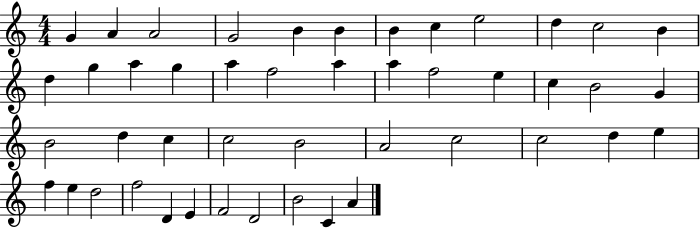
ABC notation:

X:1
T:
M:4/4
L:1/8
K:C
G2 A2 A4 | G4 B2 B2 | B2 c2 e4 | d2 c4 B2 |
d2 g2 a2 g2 | a2 f4 a2 | a2 f4 e2 | c2 B4 G2 |
B4 d2 c2 | c4 B4 | A4 c4 | c4 d2 e2 |
f2 e2 d4 | f4 D2 E2 | F4 D4 | B4 C2 A2 |]